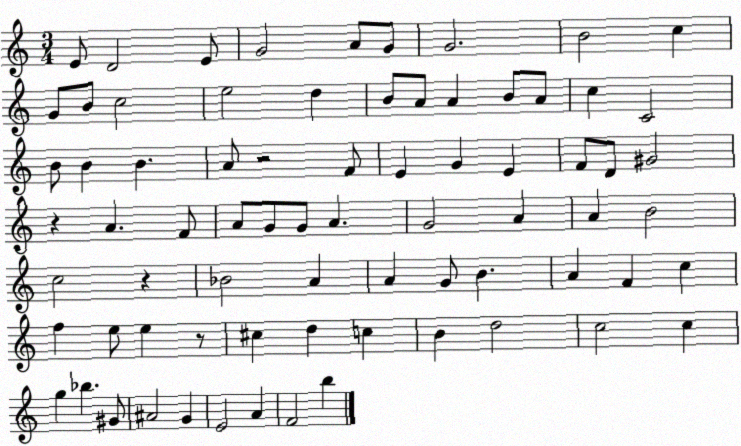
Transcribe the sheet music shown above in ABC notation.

X:1
T:
M:3/4
L:1/8
K:C
E D4 E | G4 A G | G6 | B4 c2 |
G B c4 | e4 d2 | B A A2 B A | c2 C4 |
B B2 B3 | A z4 F | E2 G2 E2 | F D ^G4 |
z2 A3 F | A G G A3 | G4 A2 | A2 B4 |
c4 z2 | _B4 A2 | A2 G B3 | A2 F2 c2 |
f2 e e2 z | ^c2 d2 =c2 | B2 d4 | c4 c2 |
g2 _b3 ^G | ^A4 G2 | E4 A2 | F4 b2 |]